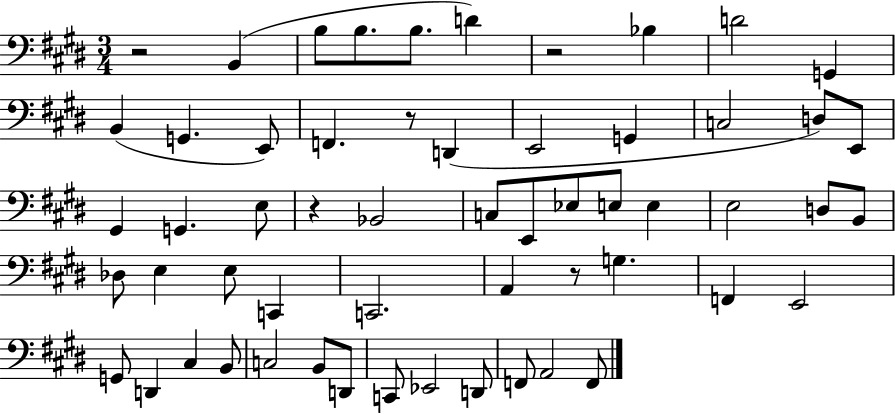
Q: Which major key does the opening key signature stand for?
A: E major